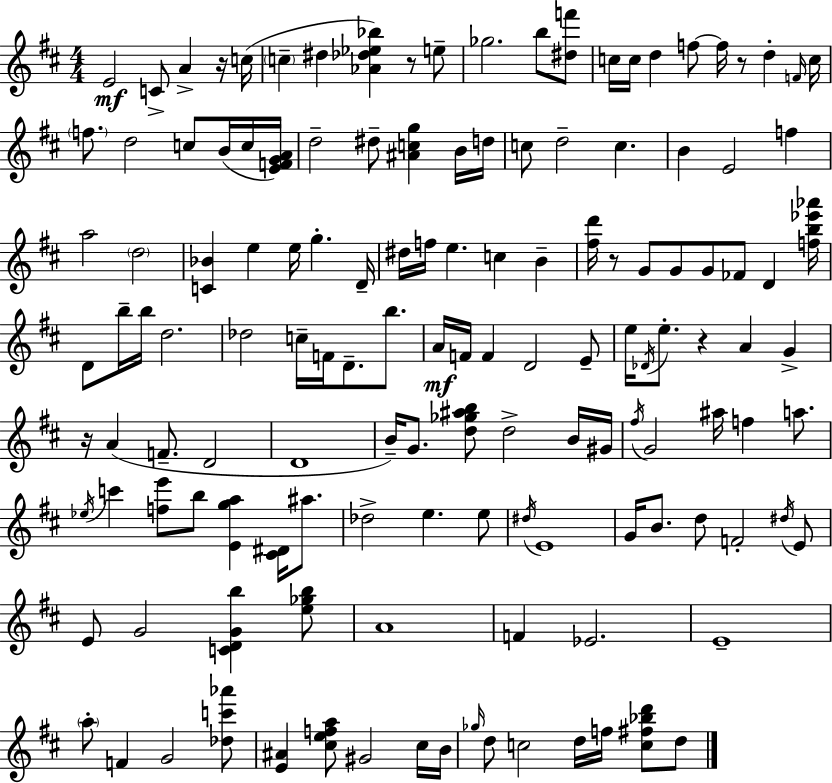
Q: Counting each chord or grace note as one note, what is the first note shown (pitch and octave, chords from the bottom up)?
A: E4